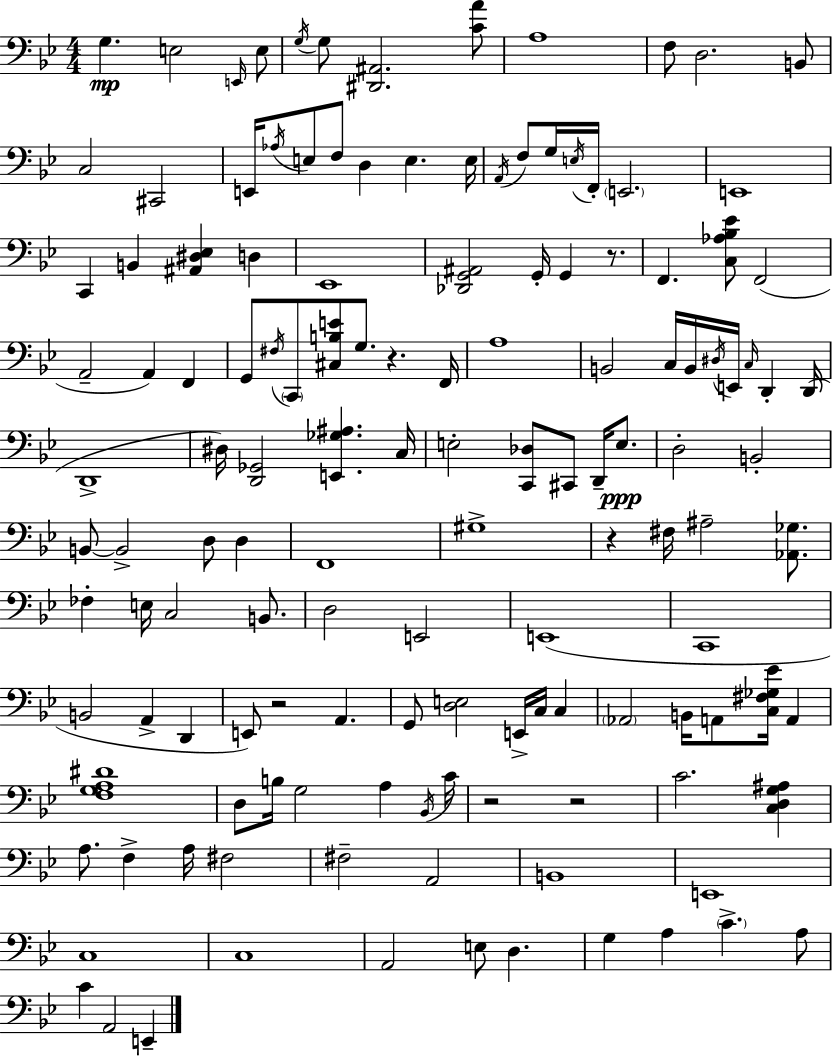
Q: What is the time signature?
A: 4/4